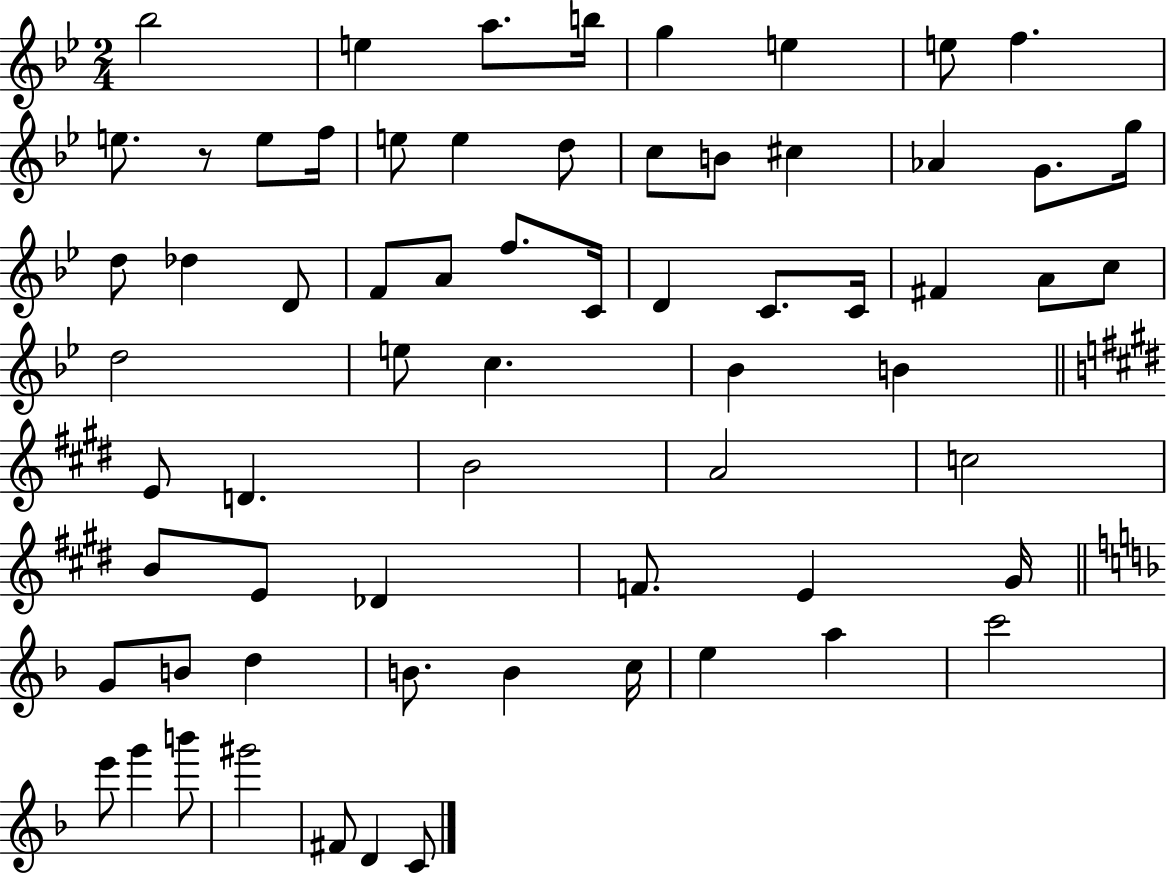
Bb5/h E5/q A5/e. B5/s G5/q E5/q E5/e F5/q. E5/e. R/e E5/e F5/s E5/e E5/q D5/e C5/e B4/e C#5/q Ab4/q G4/e. G5/s D5/e Db5/q D4/e F4/e A4/e F5/e. C4/s D4/q C4/e. C4/s F#4/q A4/e C5/e D5/h E5/e C5/q. Bb4/q B4/q E4/e D4/q. B4/h A4/h C5/h B4/e E4/e Db4/q F4/e. E4/q G#4/s G4/e B4/e D5/q B4/e. B4/q C5/s E5/q A5/q C6/h E6/e G6/q B6/e G#6/h F#4/e D4/q C4/e